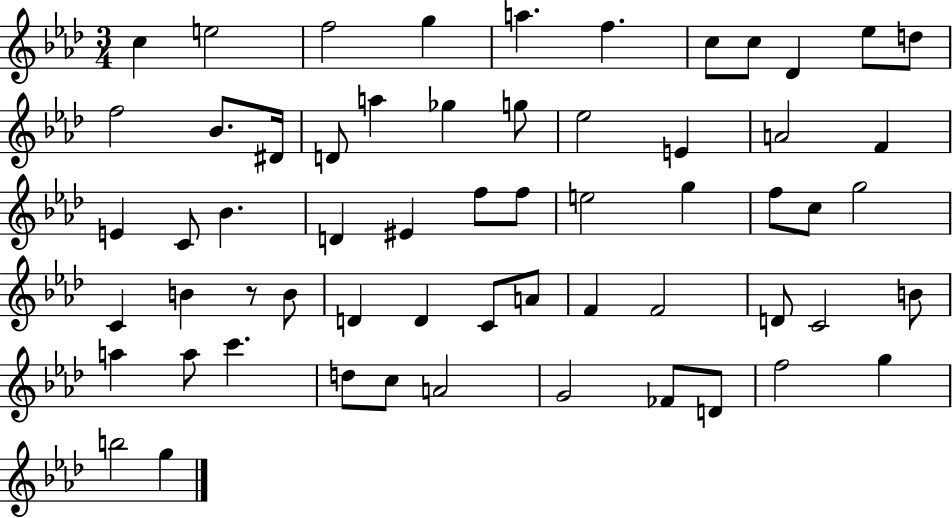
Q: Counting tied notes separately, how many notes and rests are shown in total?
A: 60